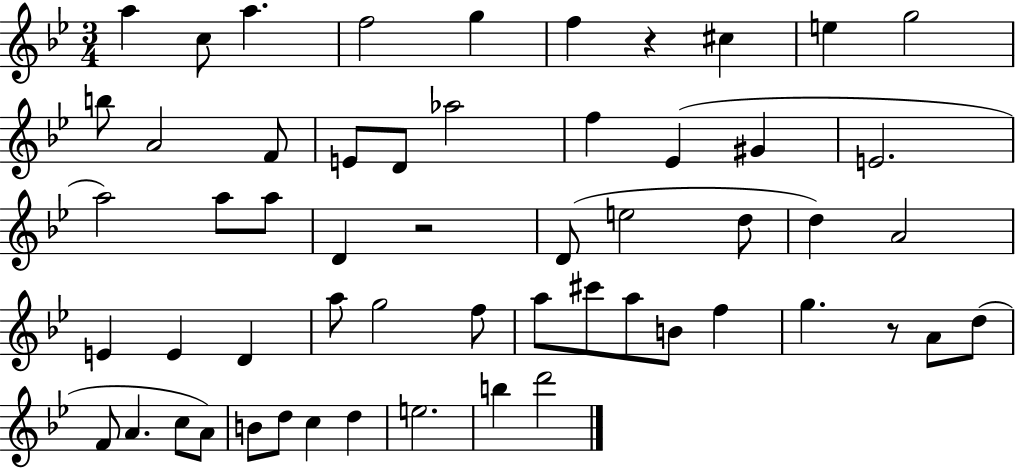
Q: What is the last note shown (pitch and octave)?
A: D6